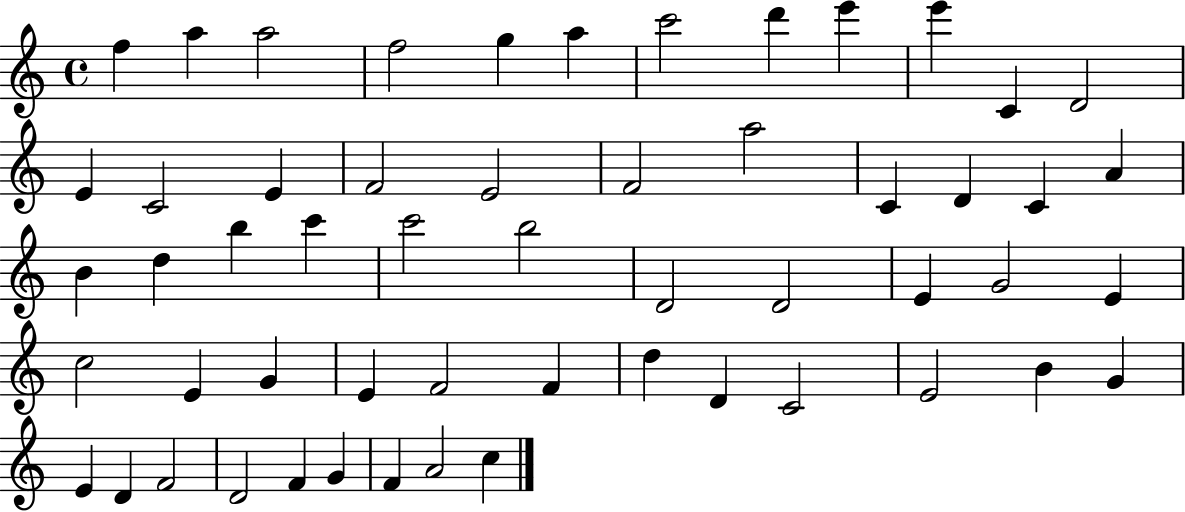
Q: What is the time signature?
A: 4/4